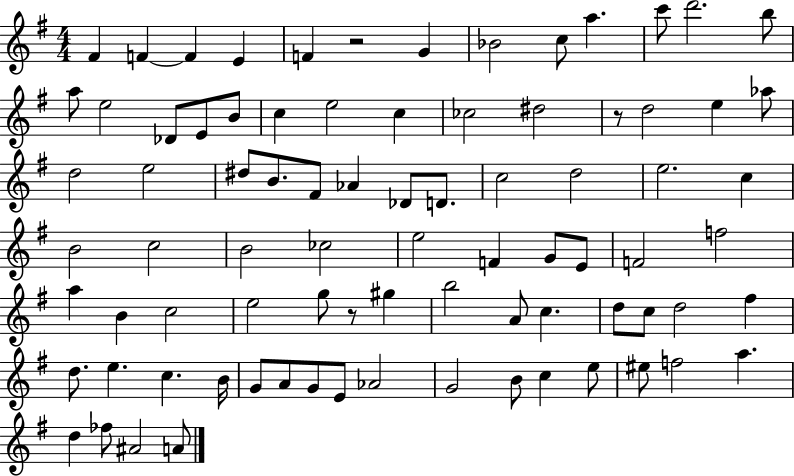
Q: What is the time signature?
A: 4/4